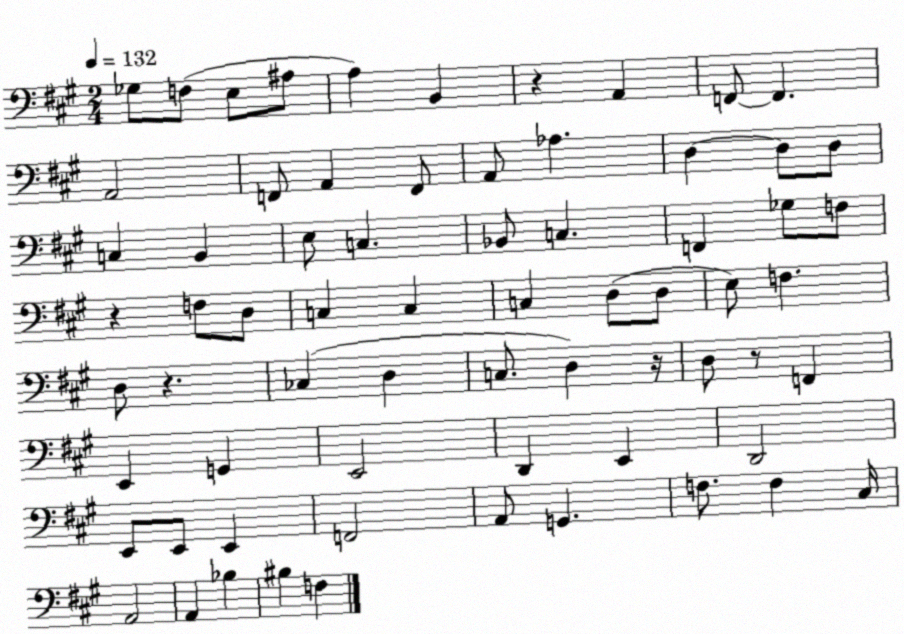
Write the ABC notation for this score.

X:1
T:
M:2/4
L:1/8
Q:1/4=132
K:A clef=bass
_G, (=F, E, ^A, | A,2) B,,2 | z2 A,,2 | =F,,- =F,,3 |
A,,4 | =F,, A,,2 =F,, | A,, _A,3 | D,2- D, D, |
=C,2 B,,2 | E, =C,3 | _B,, =C,3 | =F,,2 _G, =F, |
z2 =F, D, | =C,2 =C,2 | =C,2 (D, D, | E,) =F,3 |
D, z3 | (_C,2 D,2 | =C,3/2 D,2) z/2 | D, z =F,,2 |
E,,2 =G,,2 | E,,4 | D,,2 E,,2 | D,,4 |
E,, E,, E,,2 | =F,,4 | A,, =G,,3 | =F,3/2 =F,2 C,/2 |
A,,4 | A,,2 _B,2 | ^B,2 =F,2 |]